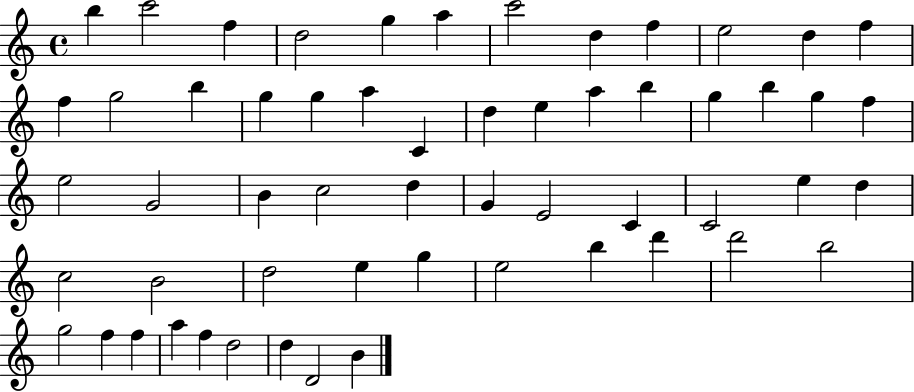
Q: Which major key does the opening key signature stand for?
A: C major